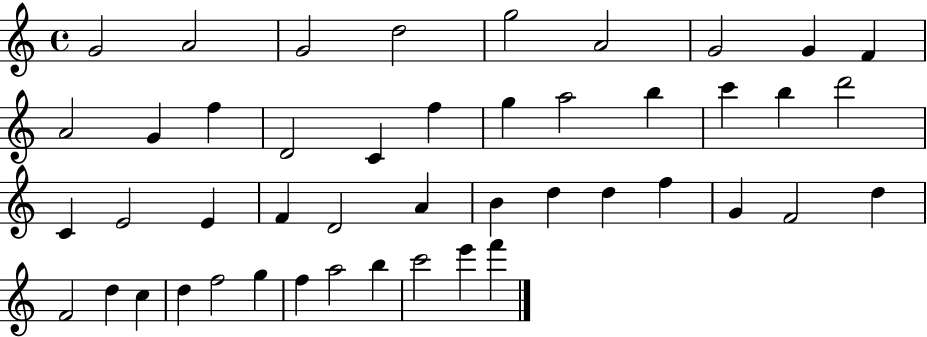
G4/h A4/h G4/h D5/h G5/h A4/h G4/h G4/q F4/q A4/h G4/q F5/q D4/h C4/q F5/q G5/q A5/h B5/q C6/q B5/q D6/h C4/q E4/h E4/q F4/q D4/h A4/q B4/q D5/q D5/q F5/q G4/q F4/h D5/q F4/h D5/q C5/q D5/q F5/h G5/q F5/q A5/h B5/q C6/h E6/q F6/q